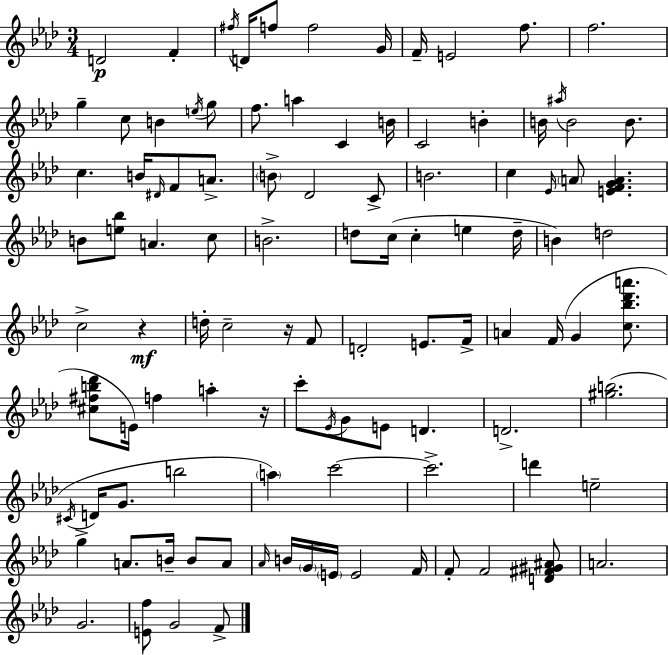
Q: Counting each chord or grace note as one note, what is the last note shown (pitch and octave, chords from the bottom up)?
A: F4